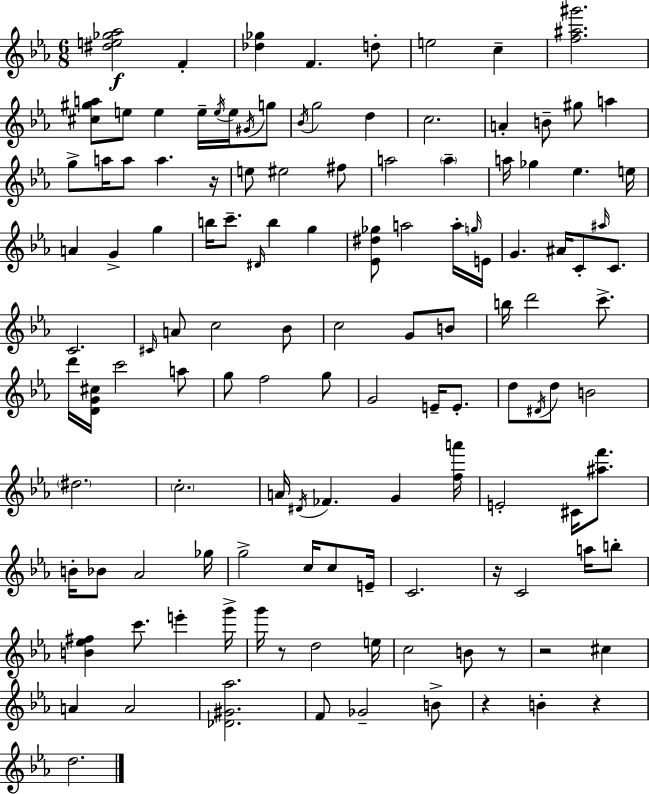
{
  \clef treble
  \numericTimeSignature
  \time 6/8
  \key ees \major
  <dis'' e'' ges'' aes''>2\f f'4-. | <des'' ges''>4 f'4. d''8-. | e''2 c''4-- | <f'' ais'' gis'''>2. | \break <cis'' gis'' a''>8 e''8 e''4 e''16-- \acciaccatura { e''16 } e''16 \acciaccatura { gis'16 } g''8 | \acciaccatura { bes'16 } g''2 d''4 | c''2. | a'4-. b'8-- gis''8 a''4 | \break g''8-> a''16 a''8 a''4. r16 | e''8 eis''2 fis''8 | a''2 \parenthesize a''4-- | a''16 ges''4 ees''4. e''16 | \break a'4 g'4-> g''4 | b''16 c'''8.-- \grace { dis'16 } b''4 g''4 | <ees' dis'' ges''>8 a''2 a''16-. \grace { g''16 } e'16 | g'4. ais'16 c'8-. \grace { ais''16 } c'8. | \break c'2. | \grace { cis'16 } a'8 c''2 bes'8 | c''2 g'8 b'8 | b''16 d'''2 c'''8.-> | \break d'''16 <d' g' cis''>16 c'''2 a''8 | g''8 f''2 g''8 | g'2 e'16-- e'8.-. | d''8 \acciaccatura { dis'16 } d''8 b'2 | \break \parenthesize dis''2. | \parenthesize c''2.-. | a'16 \acciaccatura { dis'16 } fes'4. g'4 <f'' a'''>16 | e'2-. cis'16 <ais'' f'''>8. | \break b'16-. bes'8 aes'2 ges''16 | g''2-> c''16 c''8 e'16-- | c'2. | r16 c'2 a''16 b''8-. | \break <b' ees'' fis''>4 c'''8. e'''4-. g'''16-> | g'''16 r8 d''2 e''16 | c''2 b'8 r8 | r2 cis''4 | \break a'4 a'2 | <des' gis' aes''>2. | f'8 ges'2-- b'8-> | r4 b'4-. r4 | \break d''2. | \bar "|."
}